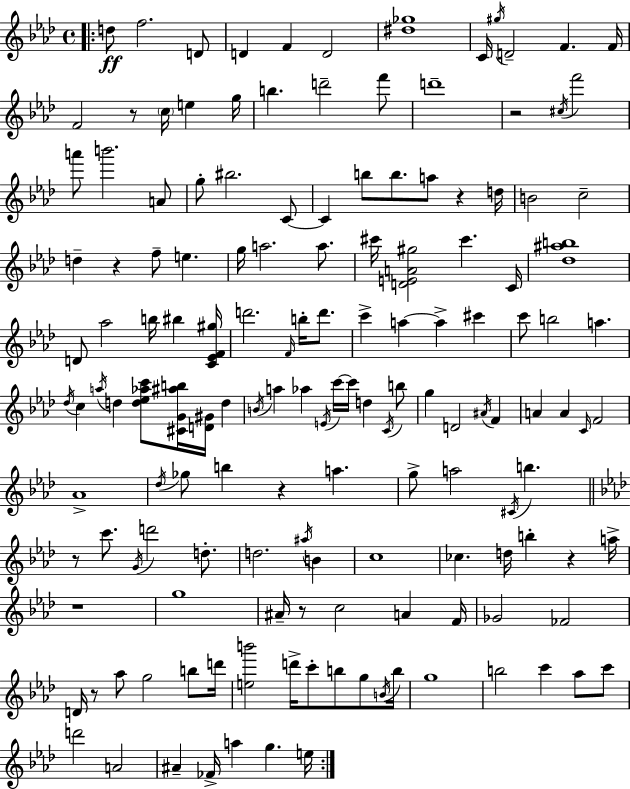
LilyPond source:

{
  \clef treble
  \time 4/4
  \defaultTimeSignature
  \key aes \major
  \repeat volta 2 { \bar ".|:" d''8\ff f''2. d'8 | d'4 f'4 d'2 | <dis'' ges''>1 | c'16 \acciaccatura { gis''16 } d'2-- f'4. f'16 | \break f'2 r8 \parenthesize c''16 e''4 g''16 | b''4. d'''2-- f'''8 | d'''1-- | r2 \acciaccatura { cis''16 } f'''2 | \break a'''8 b'''2. a'8 | g''8-. bis''2. c'8~ | c'4 b''8 b''8. a''8 r4 d''16 | b'2 c''2-- | \break d''4-- r4 f''8-- e''4. | g''16 a''2. a''8. | cis'''16 <d' e' a' gis''>2 cis'''4. c'16 | <des'' ais'' b''>1 | \break d'8 aes''2 b''16 bis''4 <c' ees' f' gis''>16 | d'''2. \grace { f'16 } b''16-. d'''8. | c'''4-> a''4~ a''4-> cis'''4 | c'''8 b''2 a''4. | \break \acciaccatura { des''16 } c''4 \acciaccatura { a''16 } d''4 <d'' ees'' aes'' c'''>8 <cis' g' ais'' b''>16 <d' gis'>16 d''4 | \acciaccatura { b'16 } a''4 aes''4 \acciaccatura { e'16 } c'''16~ c'''16 d''4 \acciaccatura { c'16 } b''8 | g''4 d'2 \acciaccatura { ais'16 } f'4 | a'4 a'4 \grace { c'16 } f'2 | \break aes'1-> | \acciaccatura { des''16 } ges''8 b''4 r4 a''4. | g''8-> a''2 \acciaccatura { cis'16 } b''4. | \bar "||" \break \key aes \major r8 c'''8. \acciaccatura { g'16 } d'''2 d''8.-. | d''2. \acciaccatura { ais''16 } b'4 | c''1 | ces''4. d''16 b''4-. r4 a''16-> | \break r1 | g''1 | ais'16-- r8 c''2 a'4 f'16 | ges'2 fes'2 | \break d'16 r8 aes''8 g''2 b''8 d'''16 | <e'' b'''>2 d'''16-> c'''8-. b''8 g''8 \acciaccatura { b'16 } b''16 | g''1 | b''2 c'''4 aes''8 c'''8 | \break d'''2 a'2 | ais'4-- fes'16-> a''4 g''4. e''16 | }
}